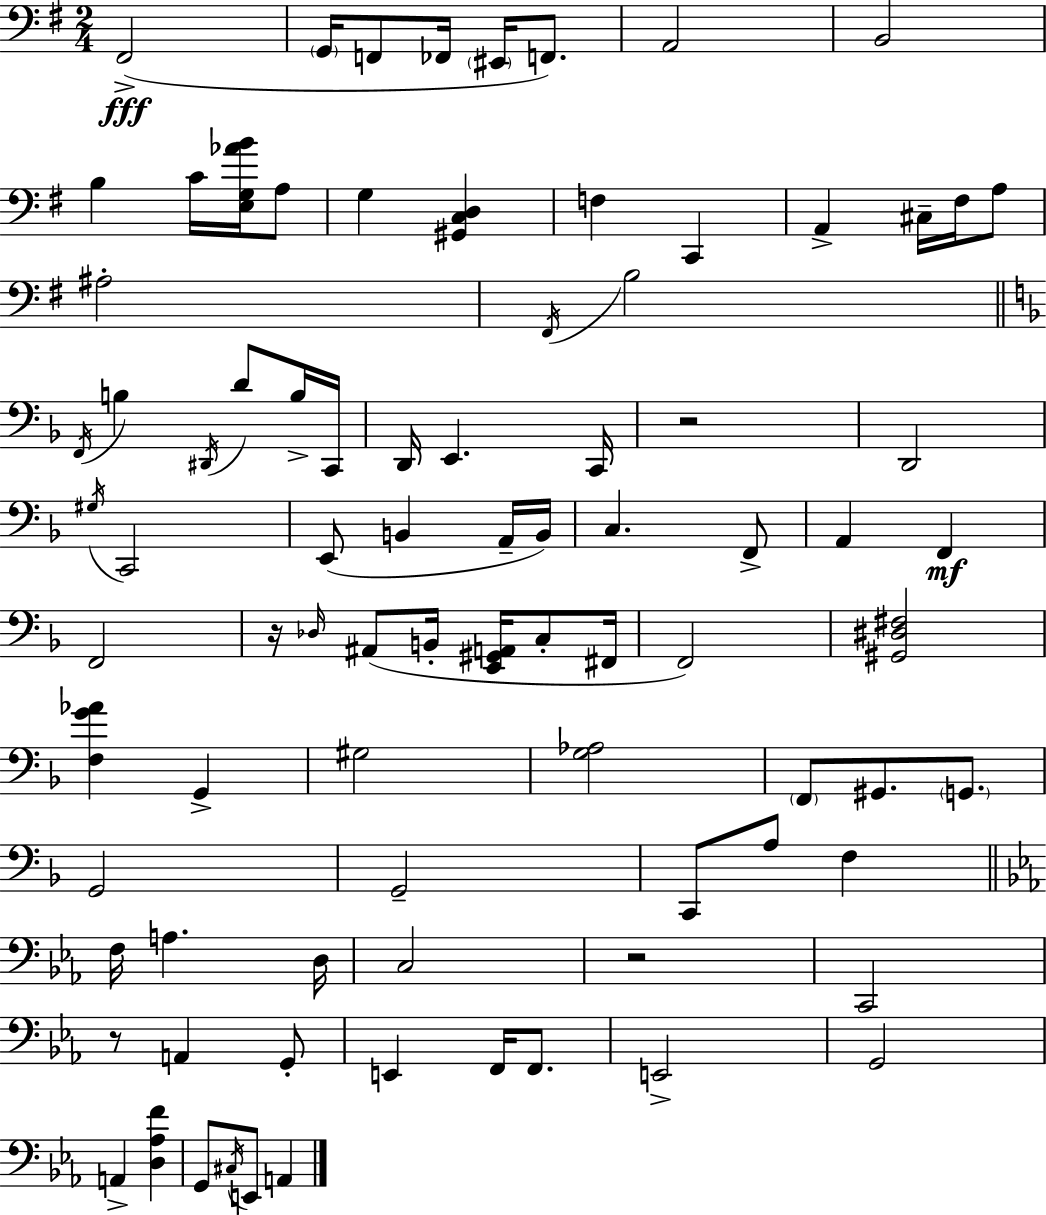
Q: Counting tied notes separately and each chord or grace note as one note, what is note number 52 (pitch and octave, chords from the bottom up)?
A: [G#2,D#3,F#3]